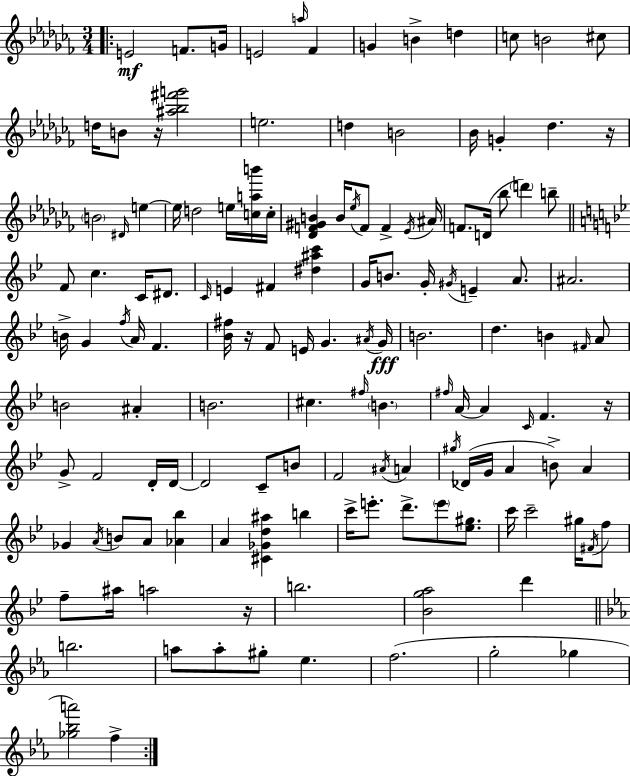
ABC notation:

X:1
T:
M:3/4
L:1/8
K:Abm
|: !mf!=E4 =F3/2 =G/2 | =E4 {=a/2} F2 | =G2 !accent!=B2 =d2 | =c =B4 ^c |
=d/2 =B z/2 [^a_b^f'=g']4 | =e6 | =d2 =B4 | B/2 .=G2 d3 z/2 |
=B4 {^D/2} =e2- | =e/2 =d4 =e/2 [=c=a=b']/2 .=c/2 | [D=F^G=B]2 =B/2 {/e/2} =F !accent!=F2 {/E/2} ^A/2 | =F3/2 (=D/2 b =d'2) !tenuto!=b ||
K:Gm
F c3 C/2 ^D3/2 | {C/2} =E2 ^F2 [^d^ac']2 | G/2 =B3/2 .G/2 {/^G/2} !tenuto!=E2 A3/2 | ^A6 |
!accent!=B/2 G2 {/f/2} A/2 F3 | [B^f]/2 z/2 =F =E/2 G3 {/^A/2} !fff!G/2 | =B6 | d3 =B2 {^F/2} A |
=B4 .^A2 | =B6 | ^c3 {^f/2} =B3 | {^f/2} A/2- A2 {C/2} =F3 z/2 |
!accent!G F4 .D/2 D/2- | D4 !tenuto!C =B | F4 {/^A/2} =A2 | {/^g/2} (_D/2 =G/2 A2 !accent!=B) A2 |
_G2 {/A/2} =B A [_A_b]2 | A2 [^C_Gd^a]2 =b2 | !accent!c'/2 .=e'3/2 !accent!d'3/2 =e' [_e^g]3/2 | c'/2 !tenuto!c'4 ^g/2 {/^F/2} =f |
!tenuto!f ^a/2 =a4 z/2 | =b6 | [Bga]4 d'2 ||
K:Cm
=b6 | =a .=a .^g e3 | (f6 | .g4 _g2 |
[_gb=a']4) !accent!f2 :|